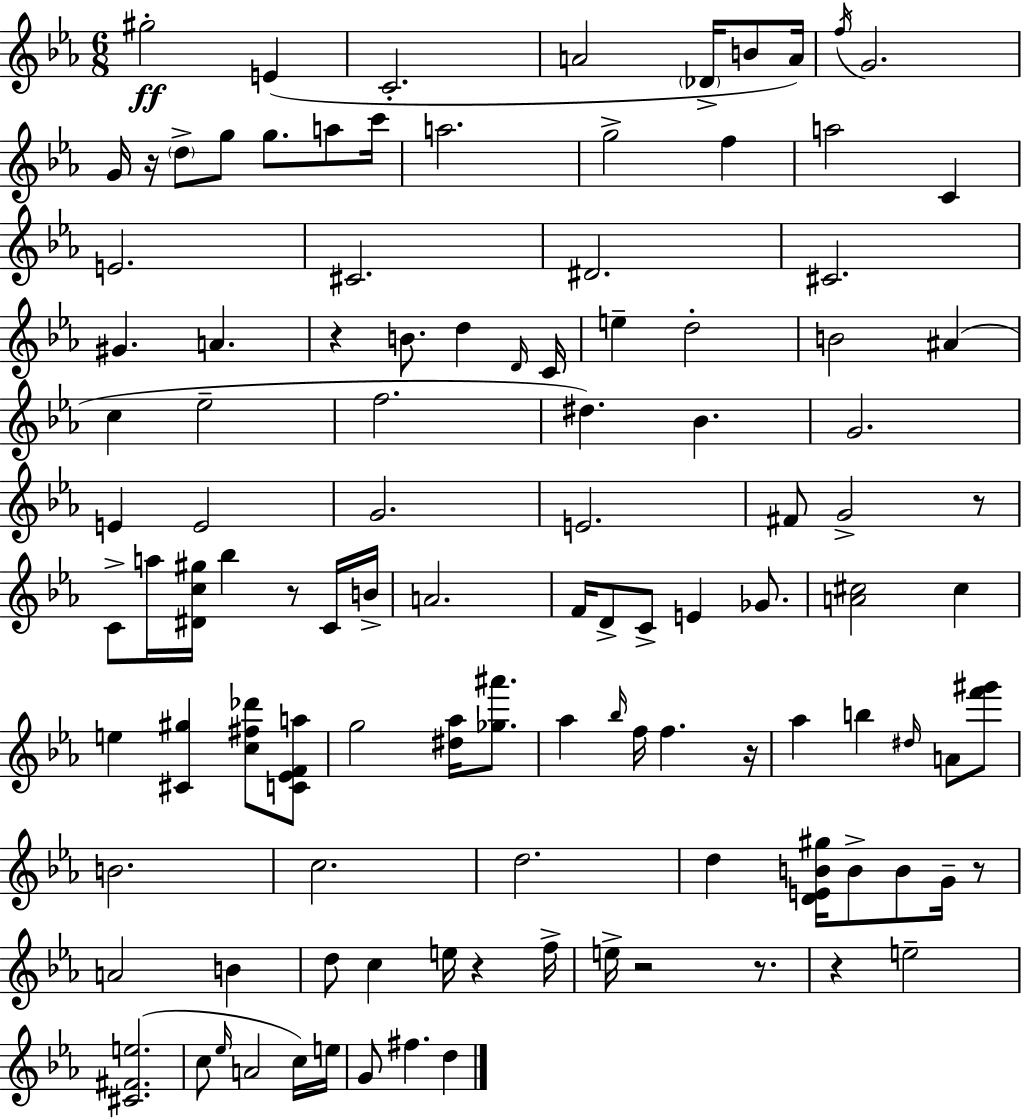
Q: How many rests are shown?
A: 10